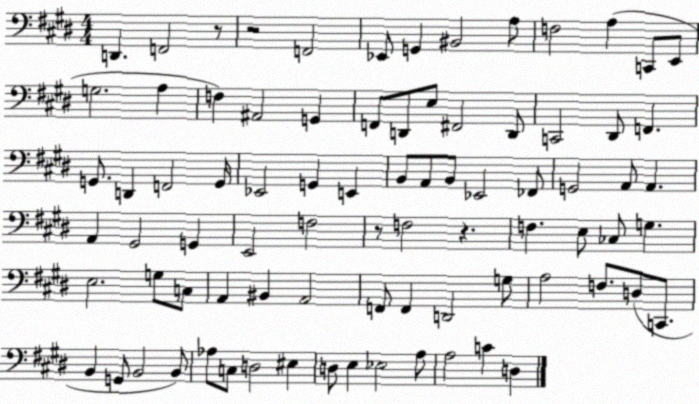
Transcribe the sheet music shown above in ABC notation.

X:1
T:
M:4/4
L:1/8
K:E clef=bass
=D,,3 =F,,4 z | z4 =F,,4 | _E,, =G,,2 ^B,,4 A, | =F,4 (A,2 =C,, E,, |
=G,6 A,2 | =F,2) ^A,,4 =G,,2 | =F,, =D,, E, ^F,,4 =D,, | =C,,4 D,, =F,,3 |
=G,,3/2 =D,,2 =F,,4 =G,,/2 | _E,,4 =G,,2 =E,,2 | B,, A,, B,, _E,,4 _F,, | =G,,4 A,, A,,3 |
A,,2 G,,4 =G,,2 | E,,4 =F,4 | z =F,4 z3 | =F,3 E, _C, =G,3 |
E,6 =G, =C, | A,,2 ^B,,2 A,,4 | =F,, =F,,2 =D,,4 =G, | A,4 =F,3/2 (=D, =C,,3/2 |
B,,2 =G,, B,,4 B,,) | _A, =C, =D,4 ^E,2 | =D, E,2 _E,4 A, | A,4 =C2 =D,2 |]